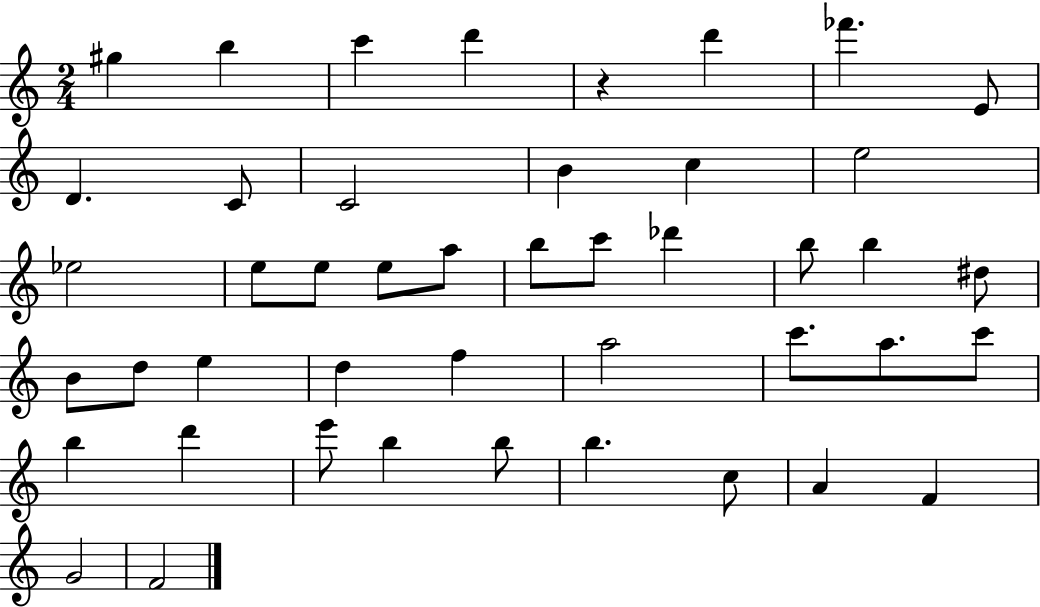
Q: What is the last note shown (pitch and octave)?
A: F4